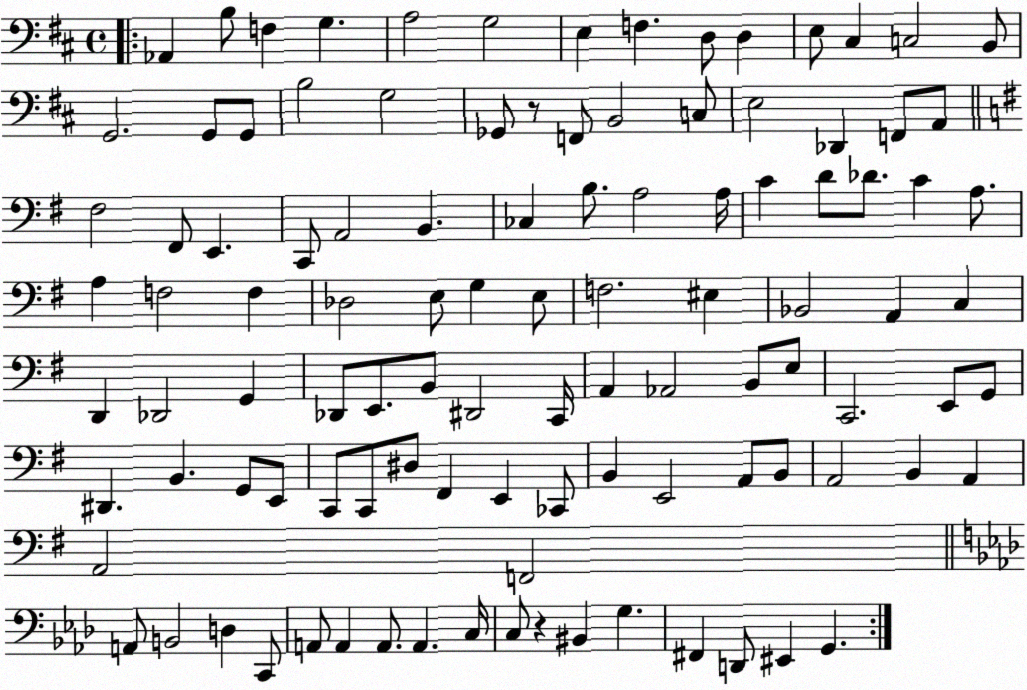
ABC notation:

X:1
T:
M:C
L:1/8
K:D clef=bass
|: _A,,2 B, =F,2 G,3 | A,4 G,4 | E,2 =F,3 D, D,2 | E, C,2 =C,4 B,, |
G,,6 G,, G,, | B,4 G,4 | _G,, z =F,, B,,4 =C, | E,4 _D,,2 =F,, A,, ||
K:G clef=bass
F,4 F,, E,,3 | C,, A,,4 B,,3 | _C,2 B,3/2 A,4 A,/2 | C2 D _D3/2 C2 A,3/2 |
A,2 =F,4 =F,2 | _D,4 E, G,2 E, | =F,6 ^E,2 | _B,,4 A,,2 C,2 |
D,,2 _D,,4 G,,2 | _D,, E,,3/2 B,, ^D,,4 C,,/2 | A,,2 _A,,4 B,, E, | C,,6 E,, G,, |
^D,,3 B,,3 G,, E,, | C,, C,, ^D, F,,2 E,,2 _C,, | B,,2 E,,4 A,, B,, | A,,4 B,,2 A,,2 |
A,,4 =F,,4 ||
K:Fm clef=bass
=A,, =B,,4 =D,2 C,, | =A,, =A,,2 =A,,3/2 =A,,3 C,/2 | C, z2 ^B,,2 G,3 | ^F,,2 =D,, ^E,,2 G,,3 :|